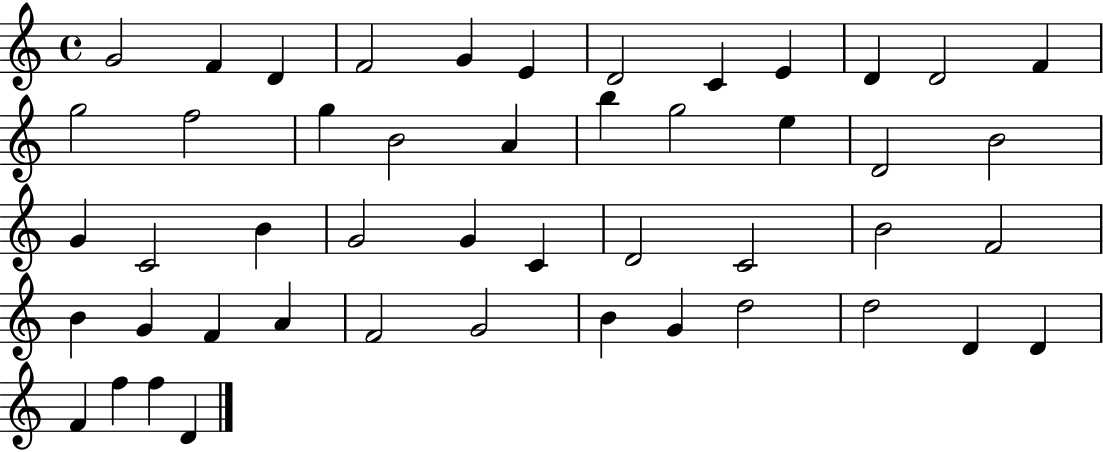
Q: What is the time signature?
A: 4/4